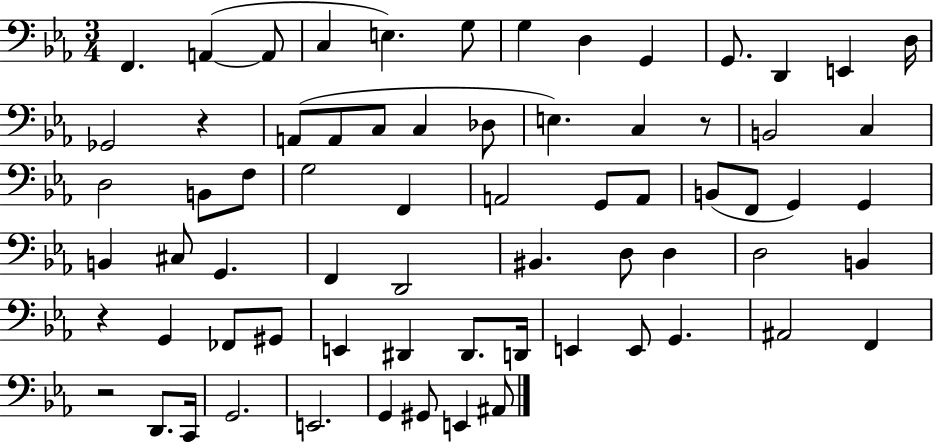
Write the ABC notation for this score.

X:1
T:
M:3/4
L:1/8
K:Eb clef=bass
F,,3 (=A,,2- =A,, | C,2 =E,3) G, | G,2 D,2 G,,2 | G,,3/2 D,,2 =E,,2 D,/2 |
_G,,4 z2 | (=A,, =A,, C, C,2 _D, | =E,3) C,2 z | =B,,4 C,2 |
D,4 =B,, F, | G,4 F,,2 | =A,,4 G,, =A,, | (=B,, F,, G,,2) G,,2 |
=B,,2 ^C, G,,3 | F,,2 D,,4 | ^B,,3 D, D,2 | D,4 =B,,2 |
z2 G,,2 _F,, ^G,, | =E,,2 ^D,,2 ^D,,3/2 =D,,/2 | =E,,2 =E,, G,,3 | ^A,,4 F,,2 |
z4 D,,3/2 C,,/2 | G,,6 | =E,,6 | G,,2 ^G,, =E,,2 ^A,, |]